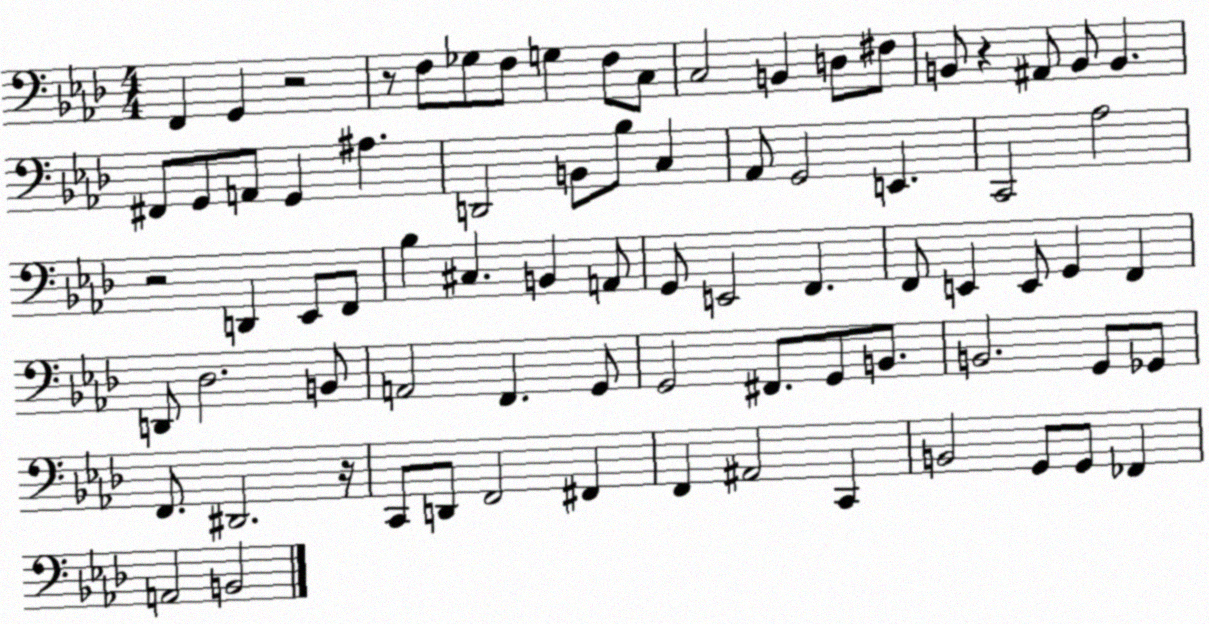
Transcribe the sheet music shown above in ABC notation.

X:1
T:
M:4/4
L:1/8
K:Ab clef=bass
F,,2 G,,2 z4 | z F, _G, F, =G,2 F, C, | C,4 =B,,2 =D, ^F, | =B,, z2 ^A,, =B,, =B,,3 |
^F,, G,, =A,, G,,2 ^A,3 | =D,,4 =B,, _B, C,2 | A,, G,,4 =E,,3 | C,,4 A,4 |
z4 =D,,2 E,, F,, | B,2 ^C,3 =B,,2 =A,, | G,, =E,,4 F,,3 | F,, =E,,2 =E,, G,,2 F,,2 |
=D,, _D,6 =B,, | =A,,4 F,,3 G,, | G,,4 ^F,,3/2 G,, =B,,3/2 | =B,,6 G,, _G,, |
F,,3/2 ^D,,6 z/2 | C,, =D,, F,,4 ^F,,2 | F,,2 ^A,,4 C,,2 | =B,,4 G,, G,, _F,,2 |
=A,,4 =B,,4 |]